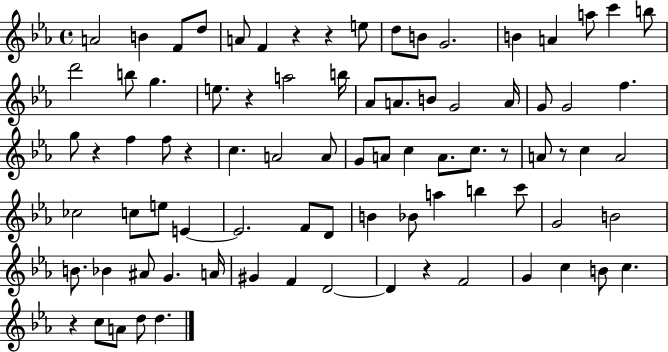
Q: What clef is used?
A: treble